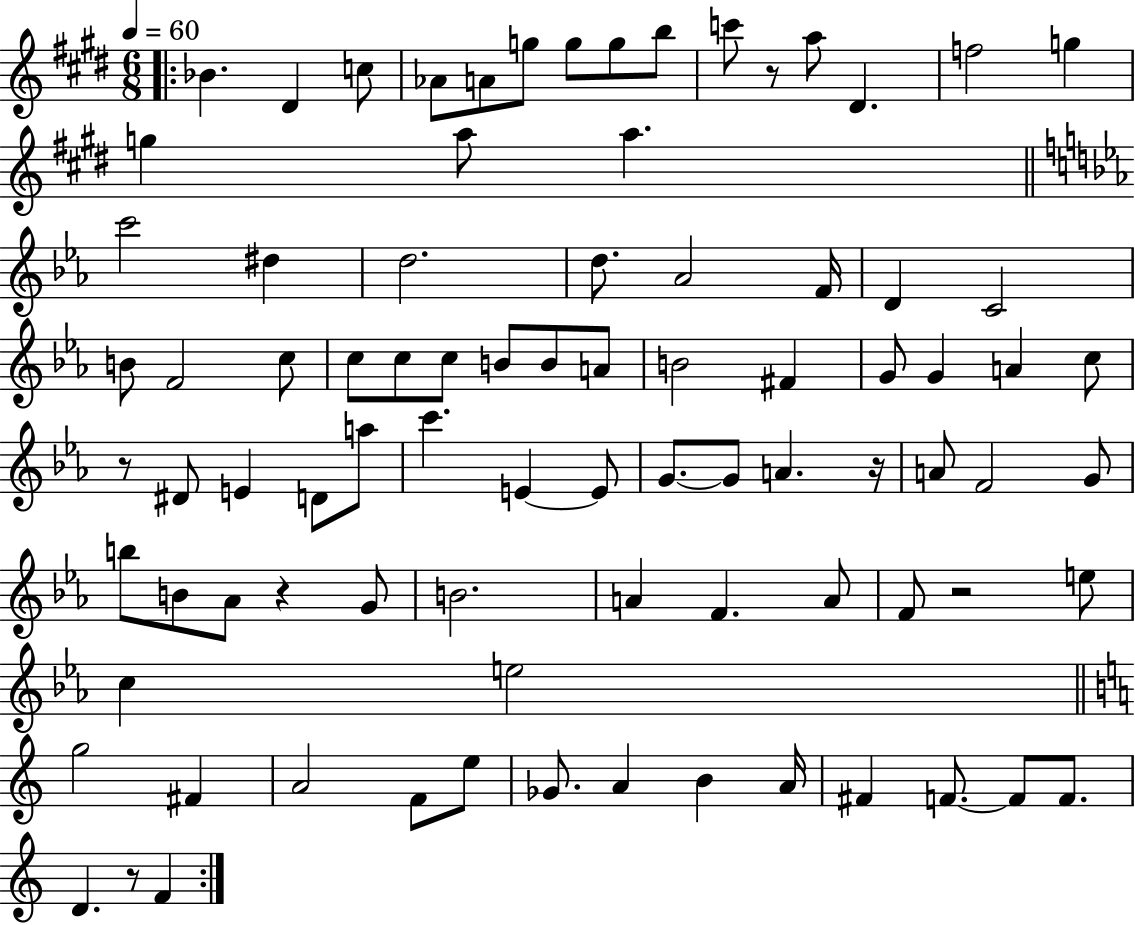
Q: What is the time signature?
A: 6/8